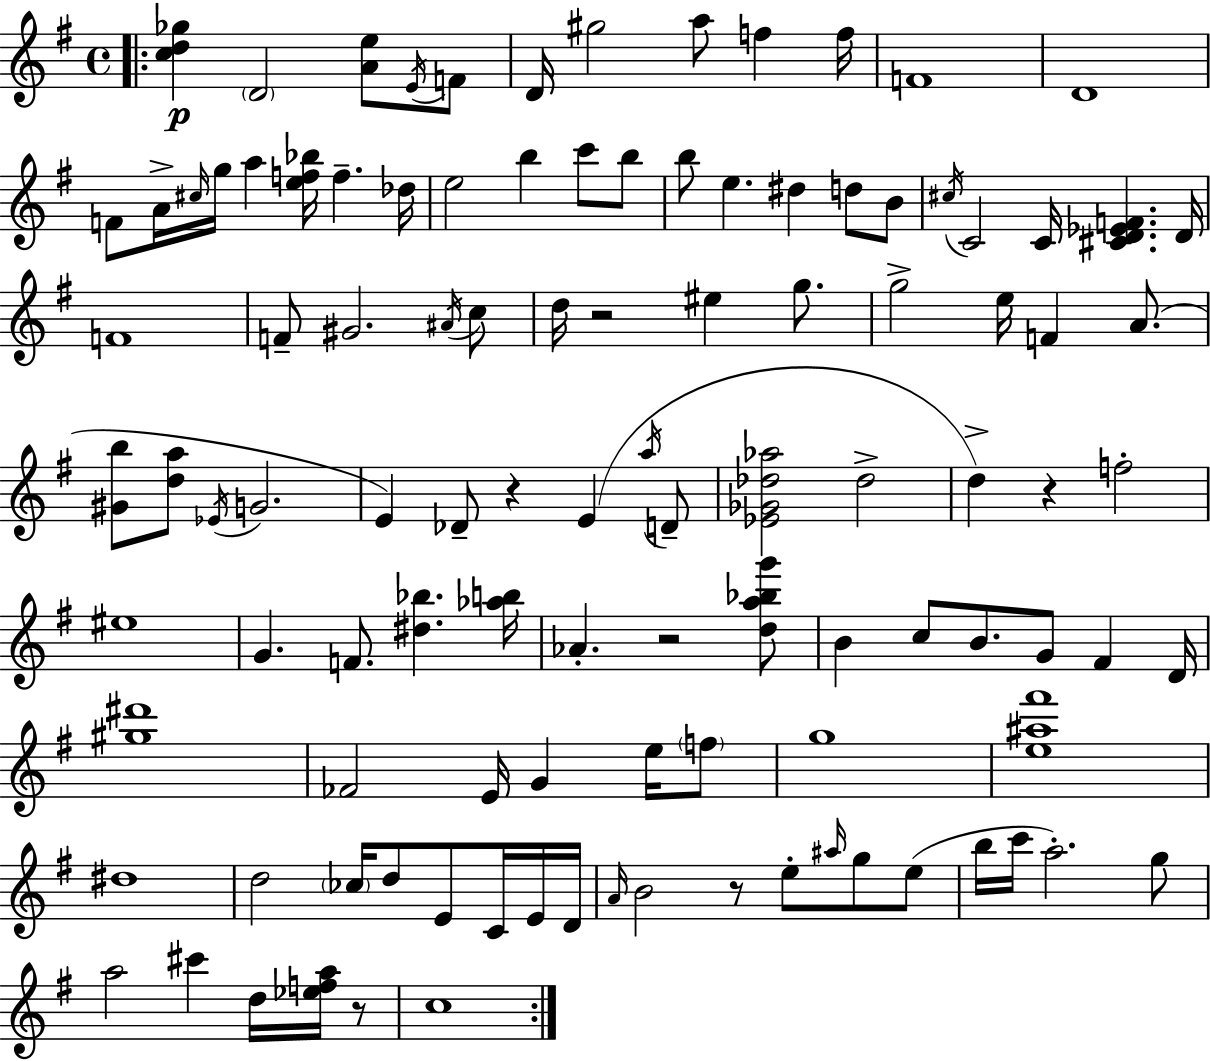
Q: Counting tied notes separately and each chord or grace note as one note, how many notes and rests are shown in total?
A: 109